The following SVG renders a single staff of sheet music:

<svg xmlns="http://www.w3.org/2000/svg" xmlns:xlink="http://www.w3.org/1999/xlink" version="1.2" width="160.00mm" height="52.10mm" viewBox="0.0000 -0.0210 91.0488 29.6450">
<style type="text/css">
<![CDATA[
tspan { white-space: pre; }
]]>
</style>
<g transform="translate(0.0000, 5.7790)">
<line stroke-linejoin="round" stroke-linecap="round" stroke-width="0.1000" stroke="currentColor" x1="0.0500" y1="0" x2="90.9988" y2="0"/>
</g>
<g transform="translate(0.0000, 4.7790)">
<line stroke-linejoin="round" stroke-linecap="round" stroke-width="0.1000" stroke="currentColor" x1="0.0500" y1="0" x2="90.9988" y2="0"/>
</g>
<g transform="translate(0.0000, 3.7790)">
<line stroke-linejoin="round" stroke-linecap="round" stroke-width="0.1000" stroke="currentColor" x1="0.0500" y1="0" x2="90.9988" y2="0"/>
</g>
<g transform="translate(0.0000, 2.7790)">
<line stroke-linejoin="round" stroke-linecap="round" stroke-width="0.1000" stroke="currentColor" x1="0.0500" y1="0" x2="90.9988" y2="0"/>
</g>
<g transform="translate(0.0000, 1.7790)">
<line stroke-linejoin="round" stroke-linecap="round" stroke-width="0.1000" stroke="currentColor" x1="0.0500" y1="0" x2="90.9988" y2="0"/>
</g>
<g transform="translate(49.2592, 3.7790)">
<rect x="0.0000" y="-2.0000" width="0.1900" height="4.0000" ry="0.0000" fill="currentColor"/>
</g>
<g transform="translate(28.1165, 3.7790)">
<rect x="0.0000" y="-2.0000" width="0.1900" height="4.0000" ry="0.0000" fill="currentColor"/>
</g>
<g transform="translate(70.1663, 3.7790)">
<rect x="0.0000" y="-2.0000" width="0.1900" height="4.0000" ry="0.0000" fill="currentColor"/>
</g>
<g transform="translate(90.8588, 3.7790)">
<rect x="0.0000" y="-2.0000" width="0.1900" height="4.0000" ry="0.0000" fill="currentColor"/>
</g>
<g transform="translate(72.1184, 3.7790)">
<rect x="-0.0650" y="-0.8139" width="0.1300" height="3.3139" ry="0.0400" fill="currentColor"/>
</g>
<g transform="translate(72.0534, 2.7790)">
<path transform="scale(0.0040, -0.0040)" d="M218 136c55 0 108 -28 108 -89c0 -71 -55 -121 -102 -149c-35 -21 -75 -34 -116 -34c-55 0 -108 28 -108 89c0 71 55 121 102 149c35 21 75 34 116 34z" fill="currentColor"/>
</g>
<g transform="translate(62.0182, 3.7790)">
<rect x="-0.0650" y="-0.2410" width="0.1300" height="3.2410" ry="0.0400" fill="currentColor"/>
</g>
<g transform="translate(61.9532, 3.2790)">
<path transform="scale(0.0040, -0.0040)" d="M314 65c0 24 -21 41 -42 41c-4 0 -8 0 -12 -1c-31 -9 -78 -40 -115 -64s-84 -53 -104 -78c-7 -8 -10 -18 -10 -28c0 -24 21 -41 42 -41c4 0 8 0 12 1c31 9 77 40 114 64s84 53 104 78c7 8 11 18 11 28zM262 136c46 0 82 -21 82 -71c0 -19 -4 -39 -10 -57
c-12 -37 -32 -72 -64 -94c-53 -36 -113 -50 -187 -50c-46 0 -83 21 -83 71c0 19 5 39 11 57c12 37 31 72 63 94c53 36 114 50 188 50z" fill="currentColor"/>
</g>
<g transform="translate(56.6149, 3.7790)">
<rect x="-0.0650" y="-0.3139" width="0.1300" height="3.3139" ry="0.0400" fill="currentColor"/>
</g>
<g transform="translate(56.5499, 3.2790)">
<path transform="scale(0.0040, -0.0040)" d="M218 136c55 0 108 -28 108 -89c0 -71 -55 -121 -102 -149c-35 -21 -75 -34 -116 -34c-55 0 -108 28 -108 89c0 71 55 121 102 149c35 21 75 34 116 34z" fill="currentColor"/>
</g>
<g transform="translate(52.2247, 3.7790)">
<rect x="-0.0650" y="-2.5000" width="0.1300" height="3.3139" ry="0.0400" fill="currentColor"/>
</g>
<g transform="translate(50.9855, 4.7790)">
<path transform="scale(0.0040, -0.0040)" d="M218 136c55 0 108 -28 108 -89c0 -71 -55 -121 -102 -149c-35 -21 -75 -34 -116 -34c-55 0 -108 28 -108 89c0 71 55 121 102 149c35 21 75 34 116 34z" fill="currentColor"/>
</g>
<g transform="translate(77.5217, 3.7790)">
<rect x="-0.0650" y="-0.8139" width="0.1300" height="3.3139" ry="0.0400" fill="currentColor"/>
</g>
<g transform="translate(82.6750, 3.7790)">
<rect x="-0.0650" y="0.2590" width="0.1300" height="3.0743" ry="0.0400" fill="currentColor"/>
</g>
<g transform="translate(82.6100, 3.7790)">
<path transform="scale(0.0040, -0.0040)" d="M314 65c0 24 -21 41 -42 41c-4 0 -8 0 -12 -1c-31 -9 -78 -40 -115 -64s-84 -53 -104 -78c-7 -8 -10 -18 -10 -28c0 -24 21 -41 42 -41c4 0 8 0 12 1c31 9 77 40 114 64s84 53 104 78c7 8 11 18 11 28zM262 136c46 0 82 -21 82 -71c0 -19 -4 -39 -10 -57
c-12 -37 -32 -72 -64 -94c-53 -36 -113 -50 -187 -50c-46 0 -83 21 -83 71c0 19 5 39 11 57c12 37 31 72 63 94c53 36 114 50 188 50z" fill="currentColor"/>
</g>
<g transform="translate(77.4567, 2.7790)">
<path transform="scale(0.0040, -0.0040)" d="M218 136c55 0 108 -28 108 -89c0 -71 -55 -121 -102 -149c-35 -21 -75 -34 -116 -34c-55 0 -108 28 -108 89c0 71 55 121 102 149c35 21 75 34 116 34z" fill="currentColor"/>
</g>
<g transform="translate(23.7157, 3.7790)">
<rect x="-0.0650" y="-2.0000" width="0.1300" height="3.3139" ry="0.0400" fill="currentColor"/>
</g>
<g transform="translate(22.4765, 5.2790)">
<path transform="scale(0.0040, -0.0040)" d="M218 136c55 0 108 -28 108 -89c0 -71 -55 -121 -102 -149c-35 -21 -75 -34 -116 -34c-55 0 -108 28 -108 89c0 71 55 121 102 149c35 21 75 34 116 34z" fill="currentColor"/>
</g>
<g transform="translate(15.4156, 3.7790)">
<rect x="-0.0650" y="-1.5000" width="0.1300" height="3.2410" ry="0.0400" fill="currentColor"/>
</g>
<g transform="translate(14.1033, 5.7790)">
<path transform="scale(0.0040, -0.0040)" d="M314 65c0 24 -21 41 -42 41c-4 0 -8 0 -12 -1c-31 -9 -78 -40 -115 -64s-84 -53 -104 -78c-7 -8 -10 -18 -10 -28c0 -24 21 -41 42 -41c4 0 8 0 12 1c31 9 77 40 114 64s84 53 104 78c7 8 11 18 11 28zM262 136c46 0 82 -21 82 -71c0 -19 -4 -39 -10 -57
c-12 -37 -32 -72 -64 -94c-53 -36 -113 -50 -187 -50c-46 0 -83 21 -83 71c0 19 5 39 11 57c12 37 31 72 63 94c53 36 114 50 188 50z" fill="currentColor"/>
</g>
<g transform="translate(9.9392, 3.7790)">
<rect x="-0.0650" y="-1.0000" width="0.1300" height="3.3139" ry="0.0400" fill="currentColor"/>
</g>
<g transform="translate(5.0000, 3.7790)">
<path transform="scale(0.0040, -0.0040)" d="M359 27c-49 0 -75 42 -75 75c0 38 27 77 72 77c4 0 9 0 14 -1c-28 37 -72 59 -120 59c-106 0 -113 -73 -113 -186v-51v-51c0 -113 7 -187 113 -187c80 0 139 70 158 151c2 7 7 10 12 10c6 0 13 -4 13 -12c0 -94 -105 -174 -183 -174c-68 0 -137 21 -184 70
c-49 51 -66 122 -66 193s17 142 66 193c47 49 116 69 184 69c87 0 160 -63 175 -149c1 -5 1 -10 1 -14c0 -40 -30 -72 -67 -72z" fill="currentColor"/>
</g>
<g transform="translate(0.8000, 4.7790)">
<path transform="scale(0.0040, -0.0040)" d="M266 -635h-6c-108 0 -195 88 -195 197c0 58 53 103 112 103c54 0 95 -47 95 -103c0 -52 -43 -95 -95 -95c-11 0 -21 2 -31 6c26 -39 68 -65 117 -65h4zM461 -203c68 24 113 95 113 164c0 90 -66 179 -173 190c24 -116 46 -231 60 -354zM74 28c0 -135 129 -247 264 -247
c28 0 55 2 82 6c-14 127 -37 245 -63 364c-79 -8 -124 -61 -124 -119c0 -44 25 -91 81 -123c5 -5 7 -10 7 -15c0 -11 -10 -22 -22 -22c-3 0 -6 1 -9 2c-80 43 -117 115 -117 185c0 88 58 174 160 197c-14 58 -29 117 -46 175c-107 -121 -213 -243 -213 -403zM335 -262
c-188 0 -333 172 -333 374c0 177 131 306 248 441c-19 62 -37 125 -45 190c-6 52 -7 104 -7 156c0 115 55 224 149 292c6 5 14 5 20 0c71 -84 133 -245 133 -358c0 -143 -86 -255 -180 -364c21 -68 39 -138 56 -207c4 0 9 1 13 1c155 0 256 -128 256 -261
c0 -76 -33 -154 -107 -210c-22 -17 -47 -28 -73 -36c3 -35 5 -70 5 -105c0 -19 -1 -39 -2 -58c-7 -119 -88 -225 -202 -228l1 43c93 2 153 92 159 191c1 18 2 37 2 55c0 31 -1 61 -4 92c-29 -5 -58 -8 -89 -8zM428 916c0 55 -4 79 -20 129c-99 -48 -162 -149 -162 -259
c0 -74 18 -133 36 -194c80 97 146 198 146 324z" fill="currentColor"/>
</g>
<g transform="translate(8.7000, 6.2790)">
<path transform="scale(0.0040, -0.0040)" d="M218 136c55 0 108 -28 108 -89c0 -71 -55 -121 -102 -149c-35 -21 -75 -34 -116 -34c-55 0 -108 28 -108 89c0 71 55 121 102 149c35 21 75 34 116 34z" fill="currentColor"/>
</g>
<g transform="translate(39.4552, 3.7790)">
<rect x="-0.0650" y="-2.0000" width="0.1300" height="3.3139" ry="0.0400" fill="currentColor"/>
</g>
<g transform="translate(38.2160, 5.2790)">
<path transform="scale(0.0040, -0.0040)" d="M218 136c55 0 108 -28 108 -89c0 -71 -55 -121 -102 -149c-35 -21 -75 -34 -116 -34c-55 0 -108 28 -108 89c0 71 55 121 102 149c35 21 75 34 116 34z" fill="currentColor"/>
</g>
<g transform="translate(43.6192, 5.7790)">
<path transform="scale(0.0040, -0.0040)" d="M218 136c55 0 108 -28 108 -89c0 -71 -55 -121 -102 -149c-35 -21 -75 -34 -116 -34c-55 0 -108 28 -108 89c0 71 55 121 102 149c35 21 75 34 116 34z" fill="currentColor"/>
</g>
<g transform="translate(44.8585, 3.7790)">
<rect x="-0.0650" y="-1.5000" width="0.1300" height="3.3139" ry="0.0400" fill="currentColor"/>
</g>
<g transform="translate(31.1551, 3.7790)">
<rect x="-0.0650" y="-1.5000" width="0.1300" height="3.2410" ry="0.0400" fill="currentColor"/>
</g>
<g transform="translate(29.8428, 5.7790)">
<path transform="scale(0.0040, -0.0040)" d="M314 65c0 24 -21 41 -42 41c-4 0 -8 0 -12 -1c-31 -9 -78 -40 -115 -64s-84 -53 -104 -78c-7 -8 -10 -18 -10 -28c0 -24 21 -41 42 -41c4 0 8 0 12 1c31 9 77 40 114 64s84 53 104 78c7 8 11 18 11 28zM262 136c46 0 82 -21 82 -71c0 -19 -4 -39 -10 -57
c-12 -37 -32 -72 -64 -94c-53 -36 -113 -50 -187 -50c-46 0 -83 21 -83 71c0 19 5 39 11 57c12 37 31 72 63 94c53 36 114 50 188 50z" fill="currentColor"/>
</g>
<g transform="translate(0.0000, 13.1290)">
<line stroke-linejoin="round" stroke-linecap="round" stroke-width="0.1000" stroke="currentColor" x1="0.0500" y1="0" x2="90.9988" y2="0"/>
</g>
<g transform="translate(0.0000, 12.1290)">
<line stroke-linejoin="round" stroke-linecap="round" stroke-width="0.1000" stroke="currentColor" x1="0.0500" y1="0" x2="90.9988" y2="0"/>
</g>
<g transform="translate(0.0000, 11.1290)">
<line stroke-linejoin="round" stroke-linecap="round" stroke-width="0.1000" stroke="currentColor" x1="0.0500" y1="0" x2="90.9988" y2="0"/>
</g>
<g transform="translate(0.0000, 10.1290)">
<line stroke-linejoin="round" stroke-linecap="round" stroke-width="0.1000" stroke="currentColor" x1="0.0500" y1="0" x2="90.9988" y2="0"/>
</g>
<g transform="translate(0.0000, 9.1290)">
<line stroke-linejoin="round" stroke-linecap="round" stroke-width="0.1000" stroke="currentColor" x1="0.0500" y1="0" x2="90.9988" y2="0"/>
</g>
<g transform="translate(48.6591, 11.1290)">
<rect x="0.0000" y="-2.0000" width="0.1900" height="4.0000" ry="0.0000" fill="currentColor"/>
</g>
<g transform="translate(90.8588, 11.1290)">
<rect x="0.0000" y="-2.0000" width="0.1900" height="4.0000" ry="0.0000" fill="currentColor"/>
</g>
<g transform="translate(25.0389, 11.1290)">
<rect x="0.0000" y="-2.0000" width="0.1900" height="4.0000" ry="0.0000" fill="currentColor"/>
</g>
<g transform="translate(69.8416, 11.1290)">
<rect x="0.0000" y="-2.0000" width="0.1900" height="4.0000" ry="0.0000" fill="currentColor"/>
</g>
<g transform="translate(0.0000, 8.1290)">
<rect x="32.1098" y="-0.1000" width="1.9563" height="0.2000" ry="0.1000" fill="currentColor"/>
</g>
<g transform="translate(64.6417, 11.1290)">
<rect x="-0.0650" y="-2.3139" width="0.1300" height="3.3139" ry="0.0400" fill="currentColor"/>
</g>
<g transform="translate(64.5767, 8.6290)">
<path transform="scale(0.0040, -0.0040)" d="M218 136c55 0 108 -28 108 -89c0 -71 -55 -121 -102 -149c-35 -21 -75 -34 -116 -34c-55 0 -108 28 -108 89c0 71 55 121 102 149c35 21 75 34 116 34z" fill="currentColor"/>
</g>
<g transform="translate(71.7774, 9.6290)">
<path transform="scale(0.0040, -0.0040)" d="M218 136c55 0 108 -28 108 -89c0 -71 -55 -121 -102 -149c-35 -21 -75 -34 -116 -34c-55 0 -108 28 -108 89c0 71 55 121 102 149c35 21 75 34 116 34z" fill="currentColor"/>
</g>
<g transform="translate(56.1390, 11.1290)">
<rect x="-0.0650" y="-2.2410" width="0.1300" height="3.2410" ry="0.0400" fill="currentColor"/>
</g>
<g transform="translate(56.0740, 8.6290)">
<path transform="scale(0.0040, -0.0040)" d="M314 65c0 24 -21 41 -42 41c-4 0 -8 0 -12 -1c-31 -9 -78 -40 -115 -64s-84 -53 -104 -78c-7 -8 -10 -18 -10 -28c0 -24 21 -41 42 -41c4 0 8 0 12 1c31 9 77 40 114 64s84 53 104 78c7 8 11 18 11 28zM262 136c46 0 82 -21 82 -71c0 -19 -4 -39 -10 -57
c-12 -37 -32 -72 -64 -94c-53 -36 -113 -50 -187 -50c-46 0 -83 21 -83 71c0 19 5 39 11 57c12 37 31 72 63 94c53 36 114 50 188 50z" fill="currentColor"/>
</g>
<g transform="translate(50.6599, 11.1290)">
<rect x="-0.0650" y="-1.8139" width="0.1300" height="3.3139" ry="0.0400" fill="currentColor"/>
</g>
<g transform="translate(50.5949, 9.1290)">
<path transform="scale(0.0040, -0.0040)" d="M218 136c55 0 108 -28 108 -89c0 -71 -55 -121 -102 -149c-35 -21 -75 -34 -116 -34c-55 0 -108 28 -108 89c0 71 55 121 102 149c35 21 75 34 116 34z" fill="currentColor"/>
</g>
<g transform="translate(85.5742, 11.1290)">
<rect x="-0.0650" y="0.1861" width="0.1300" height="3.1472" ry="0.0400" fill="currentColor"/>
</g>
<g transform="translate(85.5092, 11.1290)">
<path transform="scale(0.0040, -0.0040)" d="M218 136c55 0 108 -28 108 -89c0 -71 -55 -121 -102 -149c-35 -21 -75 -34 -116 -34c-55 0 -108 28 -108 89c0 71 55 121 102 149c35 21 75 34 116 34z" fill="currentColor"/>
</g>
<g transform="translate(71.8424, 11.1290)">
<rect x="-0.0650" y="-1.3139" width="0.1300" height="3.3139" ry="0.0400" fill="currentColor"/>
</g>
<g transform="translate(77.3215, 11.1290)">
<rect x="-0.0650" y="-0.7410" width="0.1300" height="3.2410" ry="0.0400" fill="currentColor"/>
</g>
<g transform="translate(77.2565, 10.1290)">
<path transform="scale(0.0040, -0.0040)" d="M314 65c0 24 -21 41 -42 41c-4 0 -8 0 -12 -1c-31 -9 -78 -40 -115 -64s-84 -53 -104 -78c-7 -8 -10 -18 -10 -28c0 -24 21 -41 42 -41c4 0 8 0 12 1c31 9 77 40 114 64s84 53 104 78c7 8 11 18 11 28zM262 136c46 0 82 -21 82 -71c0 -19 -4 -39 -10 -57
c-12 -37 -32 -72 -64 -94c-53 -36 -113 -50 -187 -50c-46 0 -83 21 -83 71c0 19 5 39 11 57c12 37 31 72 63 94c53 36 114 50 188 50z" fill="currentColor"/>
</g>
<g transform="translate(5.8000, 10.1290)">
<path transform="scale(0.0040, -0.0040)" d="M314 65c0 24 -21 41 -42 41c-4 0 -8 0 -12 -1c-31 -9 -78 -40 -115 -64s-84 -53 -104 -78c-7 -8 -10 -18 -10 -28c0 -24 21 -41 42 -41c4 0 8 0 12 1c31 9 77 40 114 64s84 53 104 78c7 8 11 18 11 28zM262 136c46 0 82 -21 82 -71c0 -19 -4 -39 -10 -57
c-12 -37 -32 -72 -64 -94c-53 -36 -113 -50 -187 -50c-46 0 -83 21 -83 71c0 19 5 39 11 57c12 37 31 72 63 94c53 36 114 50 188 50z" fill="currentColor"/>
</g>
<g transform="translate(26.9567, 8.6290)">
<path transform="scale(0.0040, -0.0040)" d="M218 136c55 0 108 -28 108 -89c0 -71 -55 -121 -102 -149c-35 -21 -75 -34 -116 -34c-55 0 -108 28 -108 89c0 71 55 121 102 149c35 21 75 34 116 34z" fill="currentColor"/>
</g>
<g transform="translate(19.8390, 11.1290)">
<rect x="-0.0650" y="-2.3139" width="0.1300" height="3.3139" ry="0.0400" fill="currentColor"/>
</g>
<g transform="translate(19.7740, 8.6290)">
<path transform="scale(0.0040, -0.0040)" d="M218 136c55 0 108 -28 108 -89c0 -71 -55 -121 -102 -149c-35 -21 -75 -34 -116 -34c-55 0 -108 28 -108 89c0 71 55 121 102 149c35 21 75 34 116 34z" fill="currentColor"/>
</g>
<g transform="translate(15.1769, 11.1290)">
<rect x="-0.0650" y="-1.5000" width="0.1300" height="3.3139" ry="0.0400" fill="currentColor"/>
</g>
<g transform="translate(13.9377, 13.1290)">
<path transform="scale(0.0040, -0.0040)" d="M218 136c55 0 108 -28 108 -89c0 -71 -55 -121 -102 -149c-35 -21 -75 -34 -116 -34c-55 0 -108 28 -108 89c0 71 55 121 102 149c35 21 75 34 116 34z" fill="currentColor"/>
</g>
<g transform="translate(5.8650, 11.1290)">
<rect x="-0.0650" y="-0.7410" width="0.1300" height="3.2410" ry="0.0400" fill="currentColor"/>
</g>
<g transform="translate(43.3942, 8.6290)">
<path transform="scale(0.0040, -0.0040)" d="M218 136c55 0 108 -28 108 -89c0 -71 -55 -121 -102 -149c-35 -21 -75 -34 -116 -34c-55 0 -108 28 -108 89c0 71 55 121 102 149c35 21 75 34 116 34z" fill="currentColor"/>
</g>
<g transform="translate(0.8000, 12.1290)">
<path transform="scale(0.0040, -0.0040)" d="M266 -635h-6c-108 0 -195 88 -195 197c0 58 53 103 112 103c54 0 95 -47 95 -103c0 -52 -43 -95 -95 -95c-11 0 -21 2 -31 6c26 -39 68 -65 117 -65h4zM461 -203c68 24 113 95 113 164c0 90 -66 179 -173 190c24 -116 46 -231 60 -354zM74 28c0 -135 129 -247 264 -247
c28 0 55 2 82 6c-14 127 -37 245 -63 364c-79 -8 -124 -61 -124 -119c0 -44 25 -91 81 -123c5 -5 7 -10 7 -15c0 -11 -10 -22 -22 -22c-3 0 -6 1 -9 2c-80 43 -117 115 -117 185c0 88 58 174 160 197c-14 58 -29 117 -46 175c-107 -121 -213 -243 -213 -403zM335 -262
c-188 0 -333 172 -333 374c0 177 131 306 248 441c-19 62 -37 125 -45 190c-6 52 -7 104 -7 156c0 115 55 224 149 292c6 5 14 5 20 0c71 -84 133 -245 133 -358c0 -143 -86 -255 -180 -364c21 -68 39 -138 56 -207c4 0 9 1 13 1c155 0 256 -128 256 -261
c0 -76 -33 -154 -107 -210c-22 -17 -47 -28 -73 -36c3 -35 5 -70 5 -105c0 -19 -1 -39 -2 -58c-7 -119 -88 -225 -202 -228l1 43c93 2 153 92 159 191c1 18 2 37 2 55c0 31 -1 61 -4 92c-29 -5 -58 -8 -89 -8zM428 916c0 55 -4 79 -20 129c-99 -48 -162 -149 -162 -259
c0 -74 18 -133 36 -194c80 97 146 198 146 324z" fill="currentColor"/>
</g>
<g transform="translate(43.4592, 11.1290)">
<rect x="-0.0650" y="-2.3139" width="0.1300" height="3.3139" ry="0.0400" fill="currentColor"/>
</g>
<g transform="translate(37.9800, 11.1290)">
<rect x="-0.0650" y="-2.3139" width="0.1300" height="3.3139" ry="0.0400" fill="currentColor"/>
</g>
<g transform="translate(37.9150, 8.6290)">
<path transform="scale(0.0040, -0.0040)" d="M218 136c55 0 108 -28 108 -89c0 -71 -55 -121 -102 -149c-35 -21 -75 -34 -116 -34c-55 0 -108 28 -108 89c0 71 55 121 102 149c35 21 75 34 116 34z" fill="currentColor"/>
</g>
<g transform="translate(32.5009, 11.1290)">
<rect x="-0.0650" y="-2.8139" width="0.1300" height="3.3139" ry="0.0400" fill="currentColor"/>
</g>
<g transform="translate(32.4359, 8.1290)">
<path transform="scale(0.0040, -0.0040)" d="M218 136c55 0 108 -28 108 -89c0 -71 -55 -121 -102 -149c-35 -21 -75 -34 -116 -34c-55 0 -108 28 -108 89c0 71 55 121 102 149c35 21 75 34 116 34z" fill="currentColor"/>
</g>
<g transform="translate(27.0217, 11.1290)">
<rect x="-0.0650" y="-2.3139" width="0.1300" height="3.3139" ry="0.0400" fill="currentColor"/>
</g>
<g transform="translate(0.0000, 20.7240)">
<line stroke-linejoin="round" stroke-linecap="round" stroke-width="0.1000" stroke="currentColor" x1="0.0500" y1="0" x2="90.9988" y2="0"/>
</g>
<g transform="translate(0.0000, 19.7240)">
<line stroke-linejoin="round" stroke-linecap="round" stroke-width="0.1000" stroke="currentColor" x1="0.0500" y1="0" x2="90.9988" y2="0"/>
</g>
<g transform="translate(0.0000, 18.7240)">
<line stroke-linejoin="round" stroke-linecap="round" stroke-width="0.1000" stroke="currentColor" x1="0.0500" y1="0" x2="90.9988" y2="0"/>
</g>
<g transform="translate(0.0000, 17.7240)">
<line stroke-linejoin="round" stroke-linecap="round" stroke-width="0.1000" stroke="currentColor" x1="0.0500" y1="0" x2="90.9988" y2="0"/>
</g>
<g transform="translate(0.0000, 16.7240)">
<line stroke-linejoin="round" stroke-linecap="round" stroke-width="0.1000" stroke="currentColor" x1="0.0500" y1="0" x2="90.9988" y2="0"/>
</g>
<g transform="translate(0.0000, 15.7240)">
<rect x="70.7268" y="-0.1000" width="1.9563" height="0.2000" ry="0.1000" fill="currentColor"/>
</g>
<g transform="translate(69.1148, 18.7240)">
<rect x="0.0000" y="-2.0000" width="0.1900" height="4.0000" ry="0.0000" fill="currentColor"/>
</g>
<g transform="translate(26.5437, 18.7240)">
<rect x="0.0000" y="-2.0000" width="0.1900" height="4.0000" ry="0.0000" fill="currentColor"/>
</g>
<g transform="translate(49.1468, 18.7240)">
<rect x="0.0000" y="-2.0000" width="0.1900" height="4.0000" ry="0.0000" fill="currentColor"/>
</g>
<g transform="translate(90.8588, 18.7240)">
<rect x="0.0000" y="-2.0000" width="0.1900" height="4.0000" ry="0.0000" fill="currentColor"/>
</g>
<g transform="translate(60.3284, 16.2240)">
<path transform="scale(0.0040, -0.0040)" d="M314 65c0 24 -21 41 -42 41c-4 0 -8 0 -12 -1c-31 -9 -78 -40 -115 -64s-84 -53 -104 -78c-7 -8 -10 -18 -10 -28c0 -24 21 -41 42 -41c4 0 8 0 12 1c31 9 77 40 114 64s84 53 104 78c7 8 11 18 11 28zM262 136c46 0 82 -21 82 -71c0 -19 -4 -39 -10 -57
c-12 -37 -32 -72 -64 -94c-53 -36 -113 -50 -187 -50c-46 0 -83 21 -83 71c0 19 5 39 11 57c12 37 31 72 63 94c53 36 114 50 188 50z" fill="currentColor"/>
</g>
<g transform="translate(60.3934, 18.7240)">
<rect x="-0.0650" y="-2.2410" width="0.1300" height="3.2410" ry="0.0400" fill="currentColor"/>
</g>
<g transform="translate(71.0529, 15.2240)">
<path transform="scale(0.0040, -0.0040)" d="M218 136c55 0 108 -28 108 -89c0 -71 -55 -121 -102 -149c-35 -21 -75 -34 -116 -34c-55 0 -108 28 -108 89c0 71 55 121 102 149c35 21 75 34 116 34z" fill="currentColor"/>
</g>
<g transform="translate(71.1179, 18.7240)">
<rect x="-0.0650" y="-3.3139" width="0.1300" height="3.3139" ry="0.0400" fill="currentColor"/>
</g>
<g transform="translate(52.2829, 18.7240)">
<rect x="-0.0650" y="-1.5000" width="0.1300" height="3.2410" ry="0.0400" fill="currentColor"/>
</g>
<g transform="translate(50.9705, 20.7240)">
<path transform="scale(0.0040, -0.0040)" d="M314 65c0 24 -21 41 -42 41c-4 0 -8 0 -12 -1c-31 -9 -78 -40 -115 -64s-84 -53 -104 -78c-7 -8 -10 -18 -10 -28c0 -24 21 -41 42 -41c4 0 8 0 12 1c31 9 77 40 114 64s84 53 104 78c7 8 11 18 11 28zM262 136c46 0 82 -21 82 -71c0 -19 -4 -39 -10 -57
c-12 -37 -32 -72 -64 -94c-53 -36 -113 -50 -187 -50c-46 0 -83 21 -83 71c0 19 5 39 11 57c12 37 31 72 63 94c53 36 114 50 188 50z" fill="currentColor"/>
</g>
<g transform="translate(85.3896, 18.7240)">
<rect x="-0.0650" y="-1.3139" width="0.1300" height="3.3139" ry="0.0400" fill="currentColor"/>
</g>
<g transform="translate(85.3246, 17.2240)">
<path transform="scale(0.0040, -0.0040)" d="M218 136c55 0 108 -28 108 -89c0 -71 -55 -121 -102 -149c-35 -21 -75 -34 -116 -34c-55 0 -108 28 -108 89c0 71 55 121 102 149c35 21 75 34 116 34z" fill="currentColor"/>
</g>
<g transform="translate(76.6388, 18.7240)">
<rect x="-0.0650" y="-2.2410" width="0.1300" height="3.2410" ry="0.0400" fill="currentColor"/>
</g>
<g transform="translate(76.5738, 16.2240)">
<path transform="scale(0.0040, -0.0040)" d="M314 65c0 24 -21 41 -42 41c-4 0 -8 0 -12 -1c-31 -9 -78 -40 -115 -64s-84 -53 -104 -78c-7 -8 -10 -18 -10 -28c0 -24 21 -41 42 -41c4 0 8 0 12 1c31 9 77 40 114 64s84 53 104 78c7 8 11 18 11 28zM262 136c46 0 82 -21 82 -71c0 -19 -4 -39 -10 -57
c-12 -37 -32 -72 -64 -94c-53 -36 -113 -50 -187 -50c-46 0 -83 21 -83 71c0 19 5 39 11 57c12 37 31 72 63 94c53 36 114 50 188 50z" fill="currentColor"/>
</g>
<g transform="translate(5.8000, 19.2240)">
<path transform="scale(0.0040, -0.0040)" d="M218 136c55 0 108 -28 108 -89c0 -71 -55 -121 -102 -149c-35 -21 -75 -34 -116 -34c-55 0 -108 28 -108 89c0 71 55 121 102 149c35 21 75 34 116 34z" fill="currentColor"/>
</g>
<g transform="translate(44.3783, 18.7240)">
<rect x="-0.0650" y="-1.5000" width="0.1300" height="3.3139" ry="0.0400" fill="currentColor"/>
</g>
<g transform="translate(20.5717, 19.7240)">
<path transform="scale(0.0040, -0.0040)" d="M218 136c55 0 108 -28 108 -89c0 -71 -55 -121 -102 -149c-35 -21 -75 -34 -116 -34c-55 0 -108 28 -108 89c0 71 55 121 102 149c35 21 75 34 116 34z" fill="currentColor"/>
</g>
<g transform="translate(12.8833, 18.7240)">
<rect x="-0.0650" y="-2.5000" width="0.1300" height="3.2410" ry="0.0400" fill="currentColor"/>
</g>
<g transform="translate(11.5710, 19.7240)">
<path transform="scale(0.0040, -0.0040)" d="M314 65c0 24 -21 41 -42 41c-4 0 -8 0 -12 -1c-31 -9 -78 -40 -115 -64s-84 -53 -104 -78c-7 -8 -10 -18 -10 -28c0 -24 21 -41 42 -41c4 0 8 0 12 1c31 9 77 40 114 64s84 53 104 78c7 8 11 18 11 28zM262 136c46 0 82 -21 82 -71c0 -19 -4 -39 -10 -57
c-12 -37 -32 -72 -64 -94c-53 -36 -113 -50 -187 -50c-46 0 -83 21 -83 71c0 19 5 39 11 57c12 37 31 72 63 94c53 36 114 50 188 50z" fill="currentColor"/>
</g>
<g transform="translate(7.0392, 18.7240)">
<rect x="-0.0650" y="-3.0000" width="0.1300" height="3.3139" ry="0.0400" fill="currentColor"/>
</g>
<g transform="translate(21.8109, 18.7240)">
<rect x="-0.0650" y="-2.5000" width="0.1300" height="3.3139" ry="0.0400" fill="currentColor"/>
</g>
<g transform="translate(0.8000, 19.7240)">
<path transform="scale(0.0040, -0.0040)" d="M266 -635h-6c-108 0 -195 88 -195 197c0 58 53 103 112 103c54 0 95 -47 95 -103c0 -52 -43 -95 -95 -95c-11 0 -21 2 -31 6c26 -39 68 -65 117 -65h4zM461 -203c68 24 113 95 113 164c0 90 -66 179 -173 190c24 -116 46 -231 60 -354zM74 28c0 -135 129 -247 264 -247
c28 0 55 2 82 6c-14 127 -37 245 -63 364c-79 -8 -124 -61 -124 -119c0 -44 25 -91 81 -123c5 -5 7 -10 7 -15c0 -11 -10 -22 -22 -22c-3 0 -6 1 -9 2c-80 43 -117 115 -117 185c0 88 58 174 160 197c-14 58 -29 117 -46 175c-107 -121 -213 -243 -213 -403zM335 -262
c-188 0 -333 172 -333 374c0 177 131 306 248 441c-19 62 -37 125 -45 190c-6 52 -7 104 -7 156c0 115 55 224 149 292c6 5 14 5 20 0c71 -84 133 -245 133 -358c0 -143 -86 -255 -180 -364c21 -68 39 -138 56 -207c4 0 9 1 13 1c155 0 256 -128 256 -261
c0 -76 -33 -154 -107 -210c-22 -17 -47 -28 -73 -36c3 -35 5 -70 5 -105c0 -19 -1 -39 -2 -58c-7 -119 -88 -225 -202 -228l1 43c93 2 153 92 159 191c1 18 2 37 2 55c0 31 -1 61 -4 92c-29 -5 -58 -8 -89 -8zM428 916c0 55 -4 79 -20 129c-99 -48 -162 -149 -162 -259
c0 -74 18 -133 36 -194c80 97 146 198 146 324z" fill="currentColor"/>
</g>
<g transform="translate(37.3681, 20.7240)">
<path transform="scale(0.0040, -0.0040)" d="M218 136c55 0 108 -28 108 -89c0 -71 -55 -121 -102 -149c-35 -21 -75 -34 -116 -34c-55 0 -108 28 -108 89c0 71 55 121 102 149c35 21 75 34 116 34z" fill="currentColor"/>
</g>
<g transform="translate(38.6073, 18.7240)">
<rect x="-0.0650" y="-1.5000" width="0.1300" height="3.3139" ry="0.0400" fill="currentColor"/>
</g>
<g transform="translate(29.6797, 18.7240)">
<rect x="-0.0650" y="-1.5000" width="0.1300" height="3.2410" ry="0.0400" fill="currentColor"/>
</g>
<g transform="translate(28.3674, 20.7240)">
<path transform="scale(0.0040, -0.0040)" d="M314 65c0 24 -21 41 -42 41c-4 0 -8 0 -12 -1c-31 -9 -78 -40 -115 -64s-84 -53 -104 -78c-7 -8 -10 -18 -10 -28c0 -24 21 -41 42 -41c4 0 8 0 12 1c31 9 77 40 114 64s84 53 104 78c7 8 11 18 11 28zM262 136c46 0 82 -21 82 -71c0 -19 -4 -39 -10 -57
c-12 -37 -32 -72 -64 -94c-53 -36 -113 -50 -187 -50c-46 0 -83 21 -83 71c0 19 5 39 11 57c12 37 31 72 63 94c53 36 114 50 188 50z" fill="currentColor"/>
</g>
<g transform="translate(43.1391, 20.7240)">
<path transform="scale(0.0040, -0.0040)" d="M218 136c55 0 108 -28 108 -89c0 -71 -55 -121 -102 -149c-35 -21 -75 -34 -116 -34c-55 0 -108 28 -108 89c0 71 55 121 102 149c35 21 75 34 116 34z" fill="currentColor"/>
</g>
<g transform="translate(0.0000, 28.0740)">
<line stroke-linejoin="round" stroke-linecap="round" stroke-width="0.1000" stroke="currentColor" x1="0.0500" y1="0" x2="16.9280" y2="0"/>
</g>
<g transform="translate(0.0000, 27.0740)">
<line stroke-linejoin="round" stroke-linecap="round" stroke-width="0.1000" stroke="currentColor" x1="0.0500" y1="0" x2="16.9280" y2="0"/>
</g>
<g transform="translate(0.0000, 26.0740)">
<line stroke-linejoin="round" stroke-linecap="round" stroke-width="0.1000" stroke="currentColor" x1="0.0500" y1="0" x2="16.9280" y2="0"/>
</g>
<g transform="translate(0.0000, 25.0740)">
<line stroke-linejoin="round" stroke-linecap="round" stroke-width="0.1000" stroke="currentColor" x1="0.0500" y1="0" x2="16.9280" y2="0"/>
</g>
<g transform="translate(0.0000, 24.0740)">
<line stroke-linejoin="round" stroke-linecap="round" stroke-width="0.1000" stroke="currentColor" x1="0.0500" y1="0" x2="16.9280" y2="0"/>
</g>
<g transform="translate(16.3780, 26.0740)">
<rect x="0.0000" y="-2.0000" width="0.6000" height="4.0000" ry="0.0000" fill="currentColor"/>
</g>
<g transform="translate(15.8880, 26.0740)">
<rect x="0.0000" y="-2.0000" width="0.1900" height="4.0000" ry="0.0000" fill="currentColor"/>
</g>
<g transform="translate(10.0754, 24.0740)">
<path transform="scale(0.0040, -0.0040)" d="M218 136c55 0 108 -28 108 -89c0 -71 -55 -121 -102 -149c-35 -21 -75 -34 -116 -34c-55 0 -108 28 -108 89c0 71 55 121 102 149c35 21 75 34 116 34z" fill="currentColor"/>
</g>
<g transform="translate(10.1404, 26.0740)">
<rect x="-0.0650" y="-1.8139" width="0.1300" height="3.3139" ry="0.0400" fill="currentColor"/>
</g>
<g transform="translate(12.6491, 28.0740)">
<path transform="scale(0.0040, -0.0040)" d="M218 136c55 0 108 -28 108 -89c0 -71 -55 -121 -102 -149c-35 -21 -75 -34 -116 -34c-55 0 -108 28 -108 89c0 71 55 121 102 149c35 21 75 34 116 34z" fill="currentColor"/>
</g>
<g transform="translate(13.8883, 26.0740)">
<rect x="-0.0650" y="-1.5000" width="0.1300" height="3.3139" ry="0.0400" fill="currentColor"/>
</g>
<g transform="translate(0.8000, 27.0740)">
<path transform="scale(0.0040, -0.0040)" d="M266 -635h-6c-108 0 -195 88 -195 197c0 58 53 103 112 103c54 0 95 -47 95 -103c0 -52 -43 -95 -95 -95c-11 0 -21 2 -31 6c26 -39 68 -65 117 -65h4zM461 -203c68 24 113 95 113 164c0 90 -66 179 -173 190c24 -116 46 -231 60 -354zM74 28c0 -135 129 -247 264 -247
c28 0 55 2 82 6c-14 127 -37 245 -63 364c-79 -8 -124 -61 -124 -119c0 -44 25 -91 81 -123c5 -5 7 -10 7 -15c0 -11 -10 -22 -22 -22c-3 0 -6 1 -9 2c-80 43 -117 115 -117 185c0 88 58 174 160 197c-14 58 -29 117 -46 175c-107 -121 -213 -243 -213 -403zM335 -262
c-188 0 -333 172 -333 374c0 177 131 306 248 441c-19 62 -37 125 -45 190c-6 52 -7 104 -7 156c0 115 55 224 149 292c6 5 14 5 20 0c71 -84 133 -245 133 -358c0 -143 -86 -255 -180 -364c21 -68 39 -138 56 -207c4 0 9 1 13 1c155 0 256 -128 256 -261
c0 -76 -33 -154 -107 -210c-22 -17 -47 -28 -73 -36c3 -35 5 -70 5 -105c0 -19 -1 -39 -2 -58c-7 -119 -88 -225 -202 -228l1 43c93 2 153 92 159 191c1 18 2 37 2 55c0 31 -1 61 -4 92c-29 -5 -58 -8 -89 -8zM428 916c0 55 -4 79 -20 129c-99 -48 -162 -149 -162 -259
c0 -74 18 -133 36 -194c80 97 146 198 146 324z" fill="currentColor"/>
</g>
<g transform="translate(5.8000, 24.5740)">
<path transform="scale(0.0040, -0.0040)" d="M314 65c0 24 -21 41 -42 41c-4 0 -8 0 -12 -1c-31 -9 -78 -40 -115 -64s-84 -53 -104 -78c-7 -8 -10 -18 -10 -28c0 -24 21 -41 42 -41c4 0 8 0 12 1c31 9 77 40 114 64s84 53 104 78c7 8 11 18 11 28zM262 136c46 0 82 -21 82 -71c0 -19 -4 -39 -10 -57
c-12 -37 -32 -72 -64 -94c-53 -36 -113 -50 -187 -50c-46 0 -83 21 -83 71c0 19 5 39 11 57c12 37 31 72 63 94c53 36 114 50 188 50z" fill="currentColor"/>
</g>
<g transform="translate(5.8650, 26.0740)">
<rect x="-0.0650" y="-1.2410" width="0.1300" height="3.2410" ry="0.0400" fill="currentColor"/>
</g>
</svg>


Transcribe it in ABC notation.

X:1
T:
M:C
L:1/8
K:C
D2 E4 F2 | E4 F2 E2 | G2 c2 c4 | d2 d2 B4 |
d4 E2 g2 | g2 a2 g2 g2 | f2 g4 g2 | e2 d4 B2 |
A2 G4 G2 | E4 E2 E2 | E4 g4 | b2 g4 e2 |
e4 f2 E2 |]